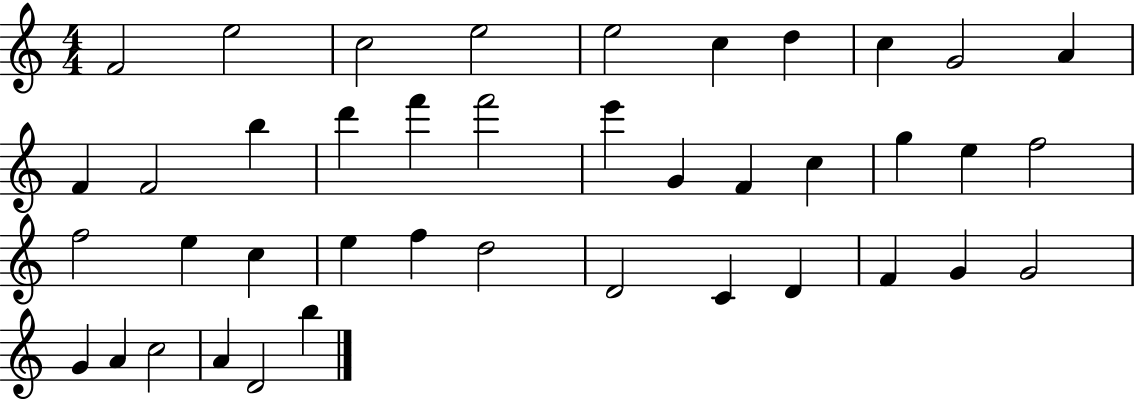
{
  \clef treble
  \numericTimeSignature
  \time 4/4
  \key c \major
  f'2 e''2 | c''2 e''2 | e''2 c''4 d''4 | c''4 g'2 a'4 | \break f'4 f'2 b''4 | d'''4 f'''4 f'''2 | e'''4 g'4 f'4 c''4 | g''4 e''4 f''2 | \break f''2 e''4 c''4 | e''4 f''4 d''2 | d'2 c'4 d'4 | f'4 g'4 g'2 | \break g'4 a'4 c''2 | a'4 d'2 b''4 | \bar "|."
}